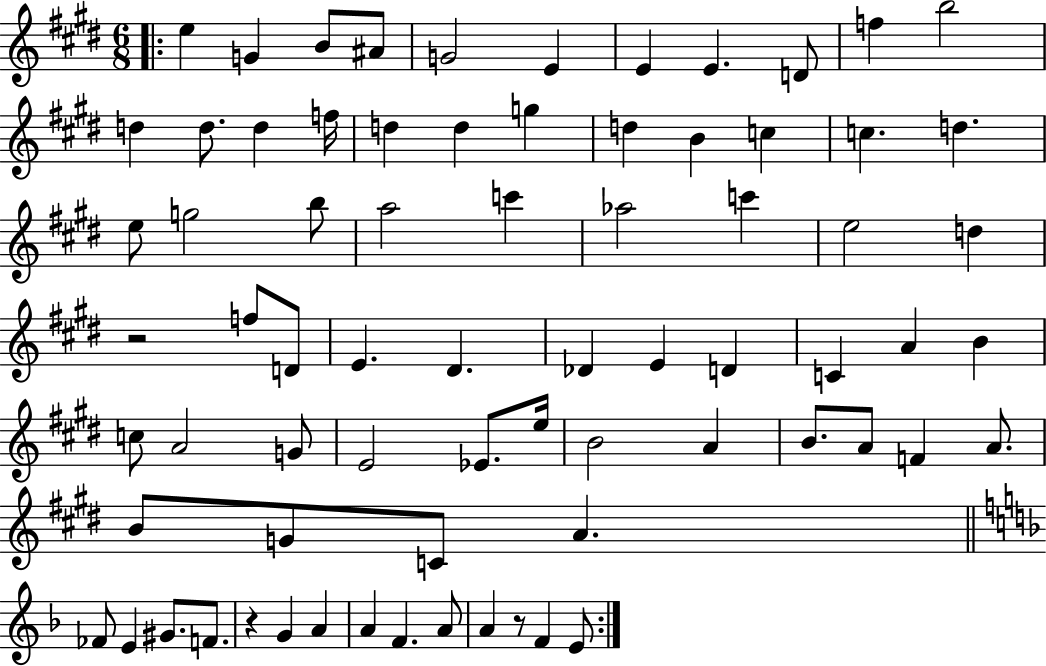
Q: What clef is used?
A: treble